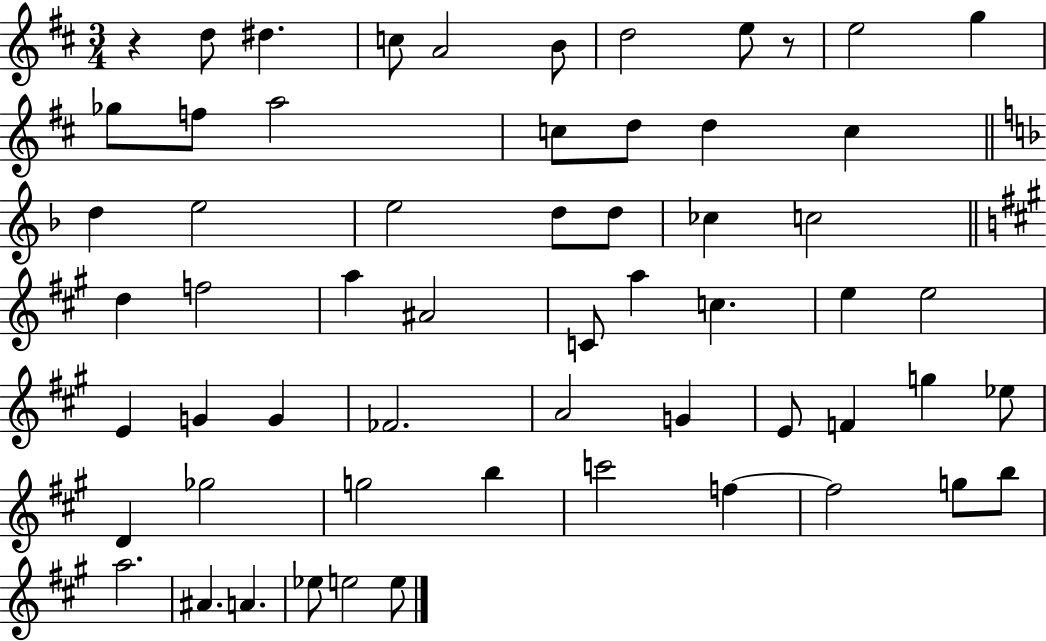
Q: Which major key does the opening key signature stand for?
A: D major